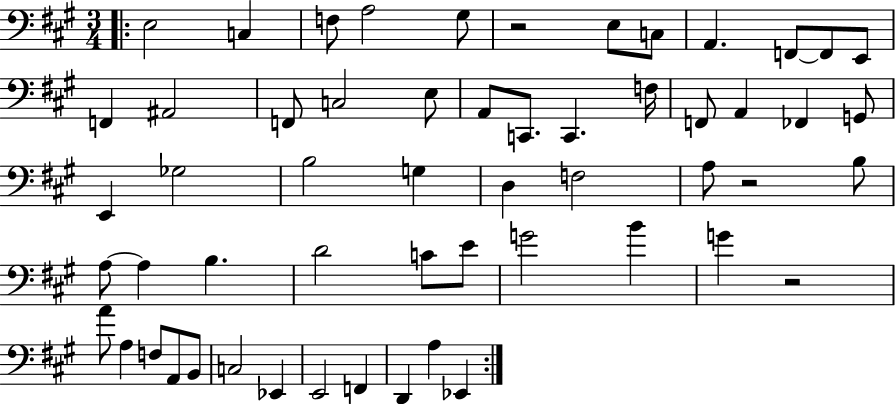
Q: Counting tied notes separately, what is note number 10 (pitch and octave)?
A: F2